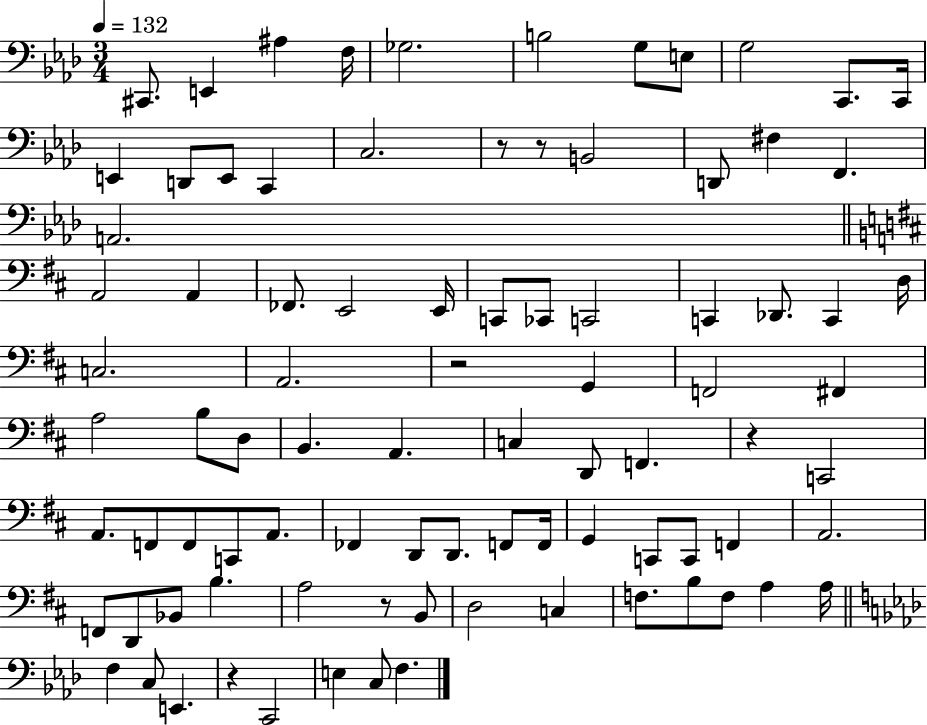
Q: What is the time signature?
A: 3/4